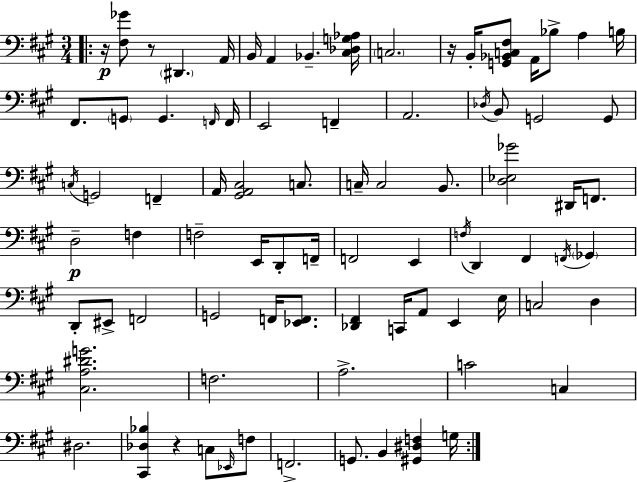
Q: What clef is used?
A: bass